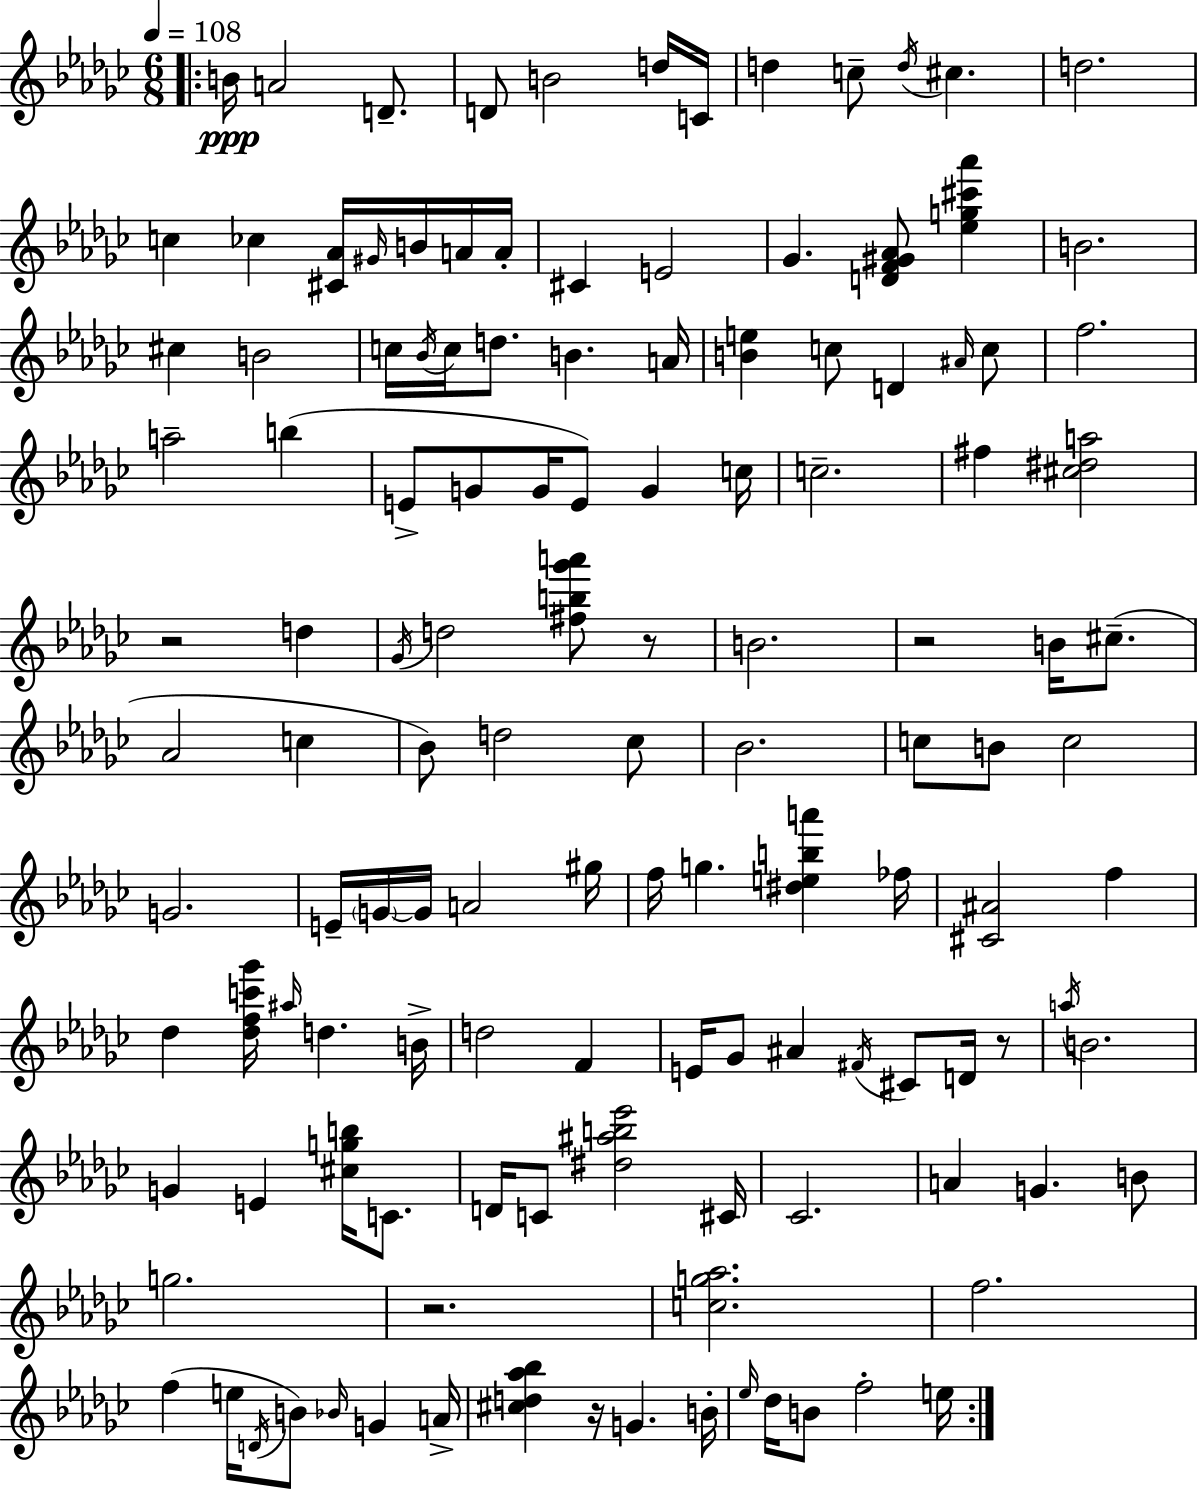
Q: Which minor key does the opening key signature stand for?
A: Eb minor